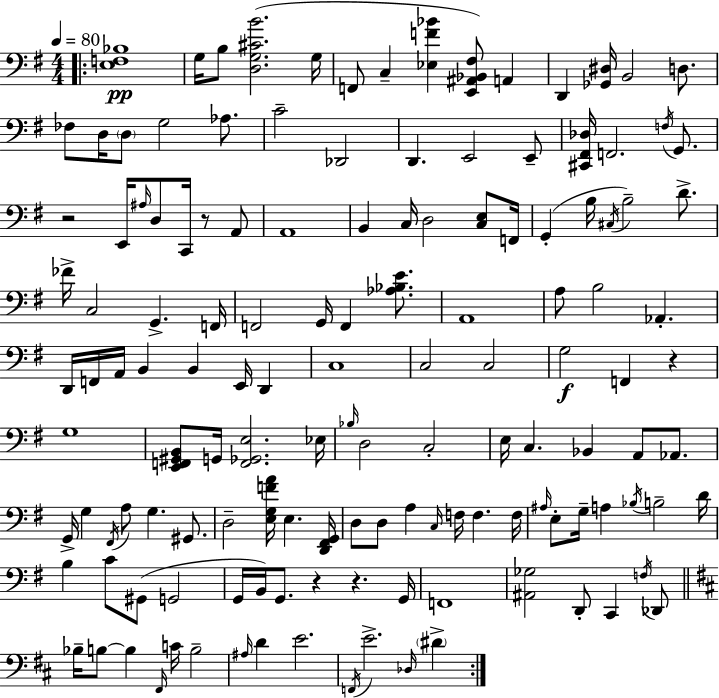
[E3,F3,Bb3]/w G3/s B3/e [D3,G3,C#4,B4]/h. G3/s F2/e C3/q [Eb3,F4,Bb4]/q [E2,A#2,Bb2,F#3]/e A2/q D2/q [Gb2,D#3]/s B2/h D3/e. Fb3/e D3/s D3/e G3/h Ab3/e. C4/h Db2/h D2/q. E2/h E2/e [C#2,F#2,Db3]/s F2/h. {F3/s} G2/e. R/h E2/s {A#3/s} D3/e C2/s R/e A2/e A2/w B2/q C3/s D3/h [C3,E3]/e F2/s G2/q B3/s {C#3/s} B3/h D4/e. Fb4/s C3/h G2/q. F2/s F2/h G2/s F2/q [Ab3,Bb3,E4]/e. A2/w A3/e B3/h Ab2/q. D2/s F2/s A2/s B2/q B2/q E2/s D2/q C3/w C3/h C3/h G3/h F2/q R/q G3/w [E2,F2,G#2,B2]/e G2/s [F2,Gb2,E3]/h. Eb3/s {Bb3/s} D3/h C3/h E3/s C3/q. Bb2/q A2/e Ab2/e. G2/s G3/q {F#2/s} A3/e G3/q. G#2/e. D3/h [E3,G3,F4,A4]/s E3/q. [D2,F#2,G2]/s D3/e D3/e A3/q {C3/s} F3/s F3/q. F3/s {A#3/s} E3/e G3/s A3/q {Bb3/s} B3/h D4/s B3/q C4/e G#2/e G2/h G2/s B2/s G2/e. R/q R/q. G2/s F2/w [A#2,Gb3]/h D2/e C2/q {F3/s} Db2/e Bb3/s B3/e B3/q {F#2/s} C4/s B3/h {A#3/s} D4/q E4/h. {F2/s} E4/h. {Db3/s} D#4/q